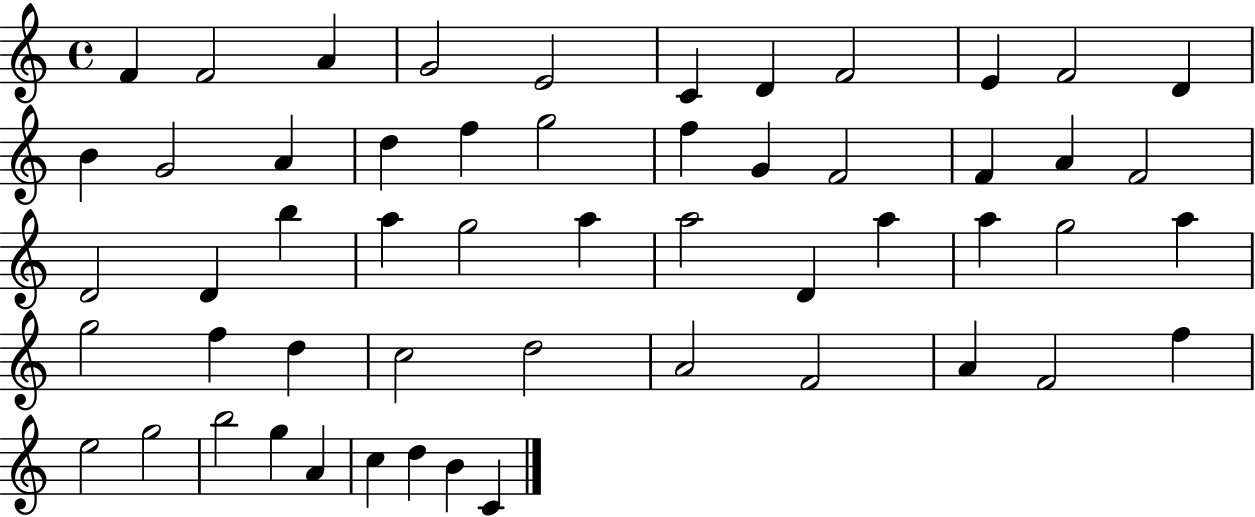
{
  \clef treble
  \time 4/4
  \defaultTimeSignature
  \key c \major
  f'4 f'2 a'4 | g'2 e'2 | c'4 d'4 f'2 | e'4 f'2 d'4 | \break b'4 g'2 a'4 | d''4 f''4 g''2 | f''4 g'4 f'2 | f'4 a'4 f'2 | \break d'2 d'4 b''4 | a''4 g''2 a''4 | a''2 d'4 a''4 | a''4 g''2 a''4 | \break g''2 f''4 d''4 | c''2 d''2 | a'2 f'2 | a'4 f'2 f''4 | \break e''2 g''2 | b''2 g''4 a'4 | c''4 d''4 b'4 c'4 | \bar "|."
}